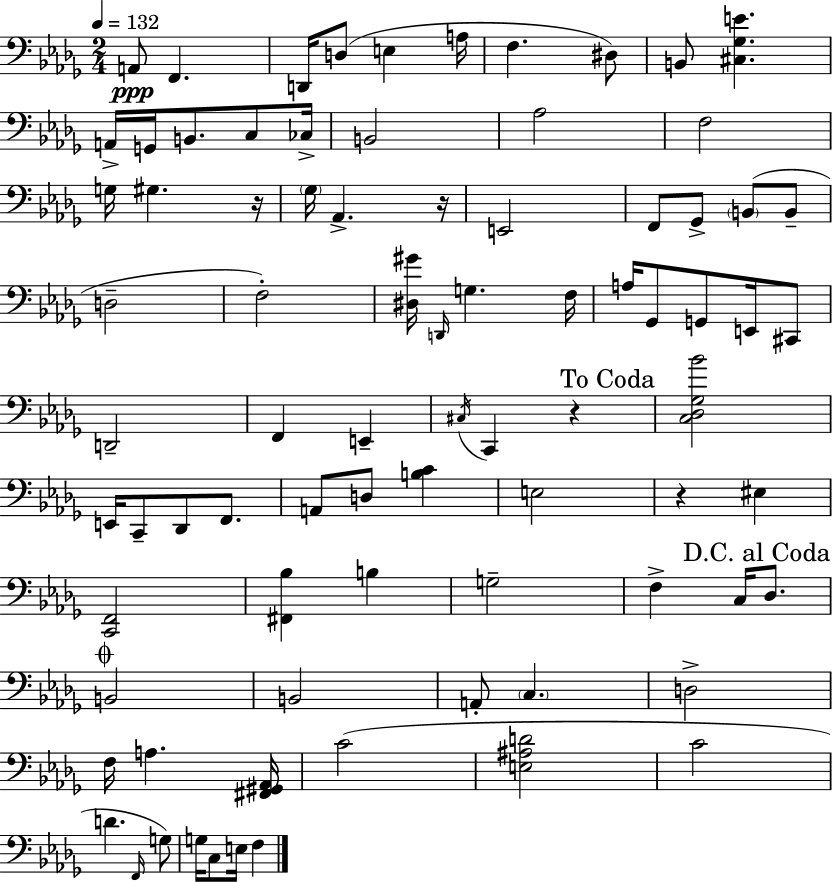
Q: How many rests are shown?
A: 4